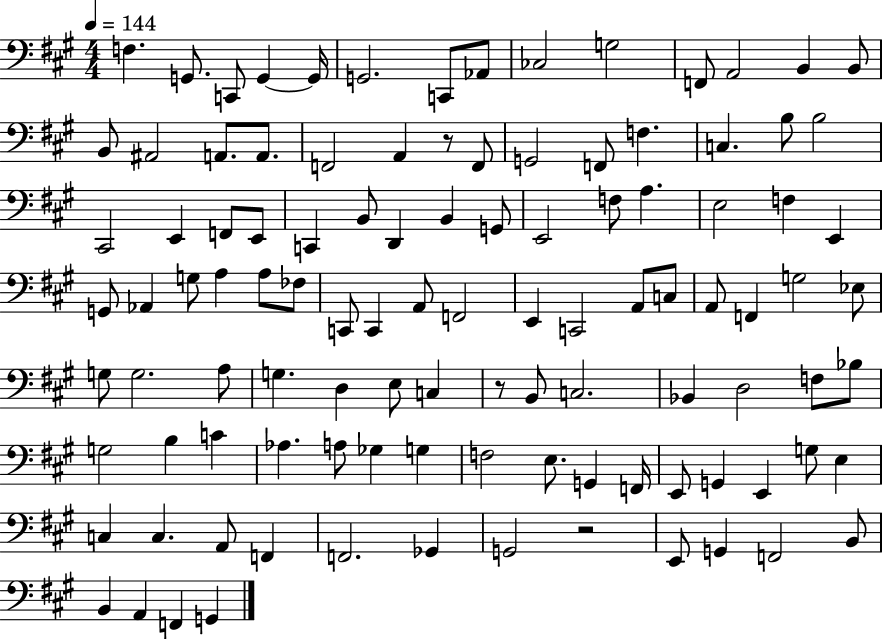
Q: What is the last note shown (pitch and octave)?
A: G2